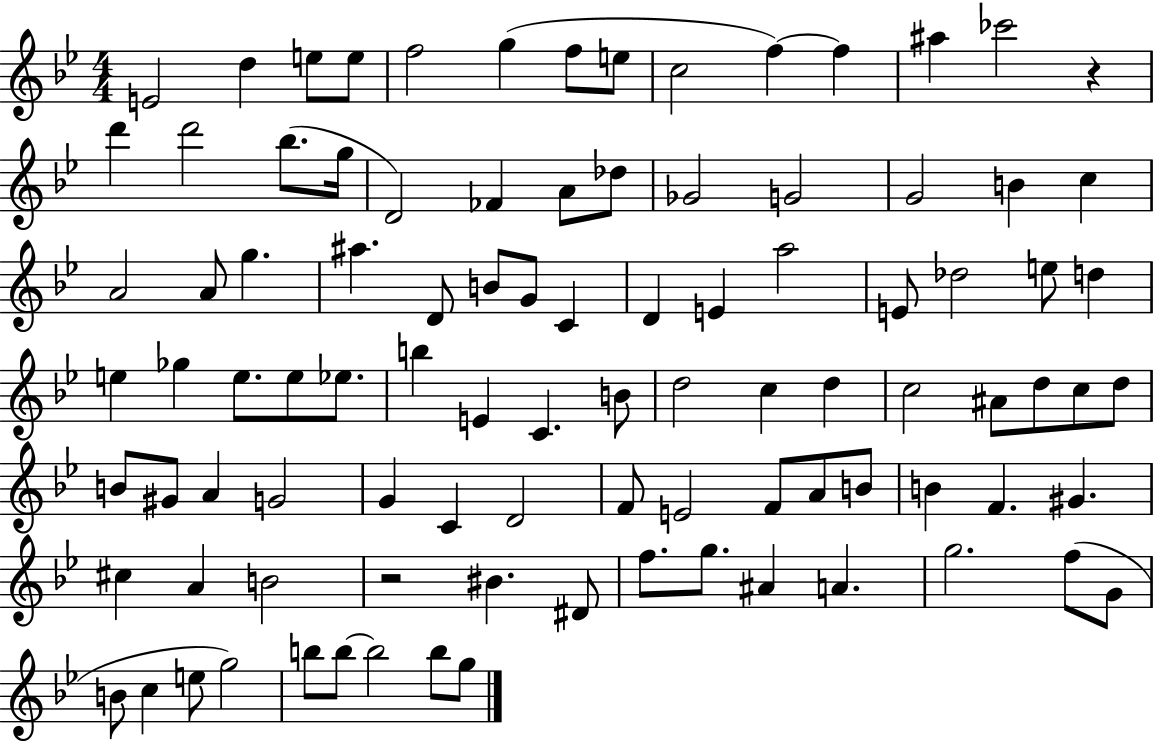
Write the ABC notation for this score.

X:1
T:
M:4/4
L:1/8
K:Bb
=E4 d2 =e =e | f4 (g2 f =e | c4 f2-) f2 | ^a2 _c'4 z2 |
d'2 d'4 (b3/2 g/2 | D4) _F2 A _d | _G4 =G4 | G4 =B2 c2 |
A4 A g3 | ^a3 D =B G C2 | D2 =E2 a4 | =E _d4 =e =d2 |
=e2 _g2 =e3/2 =e _e3/2 | =b2 =E2 C3 =B | d4 c2 d2 | c4 ^A d c d |
=B ^G A2 =G4 | G2 C2 D4 | F =E4 F A =B | =B2 F3 ^G3 |
^c2 A2 =B4 | z4 ^B3 ^D | f3/2 g3/2 ^A2 =A3 | g6 (f G |
=B c2 =e g4) | =b =b- =b4 =b g |]